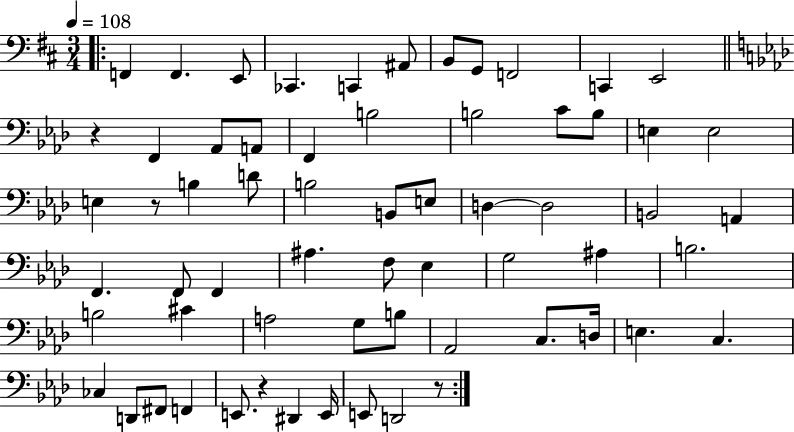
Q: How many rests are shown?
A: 4